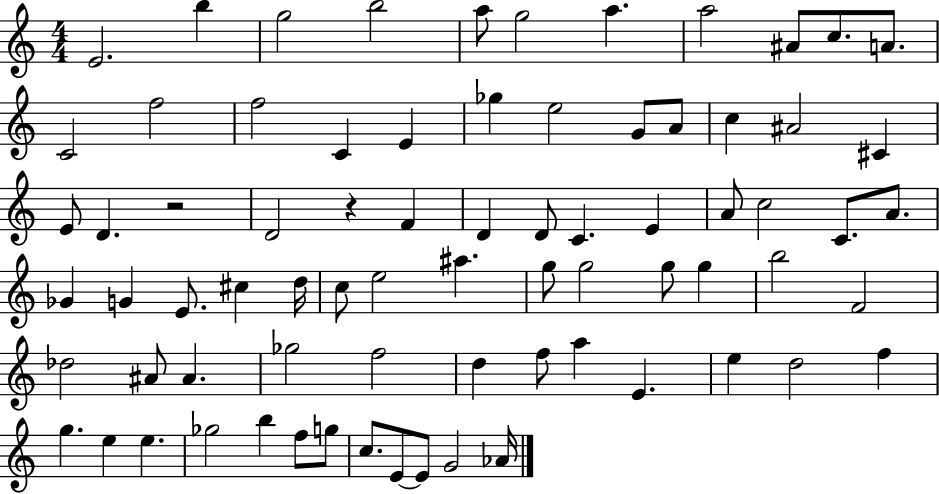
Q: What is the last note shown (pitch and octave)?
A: Ab4